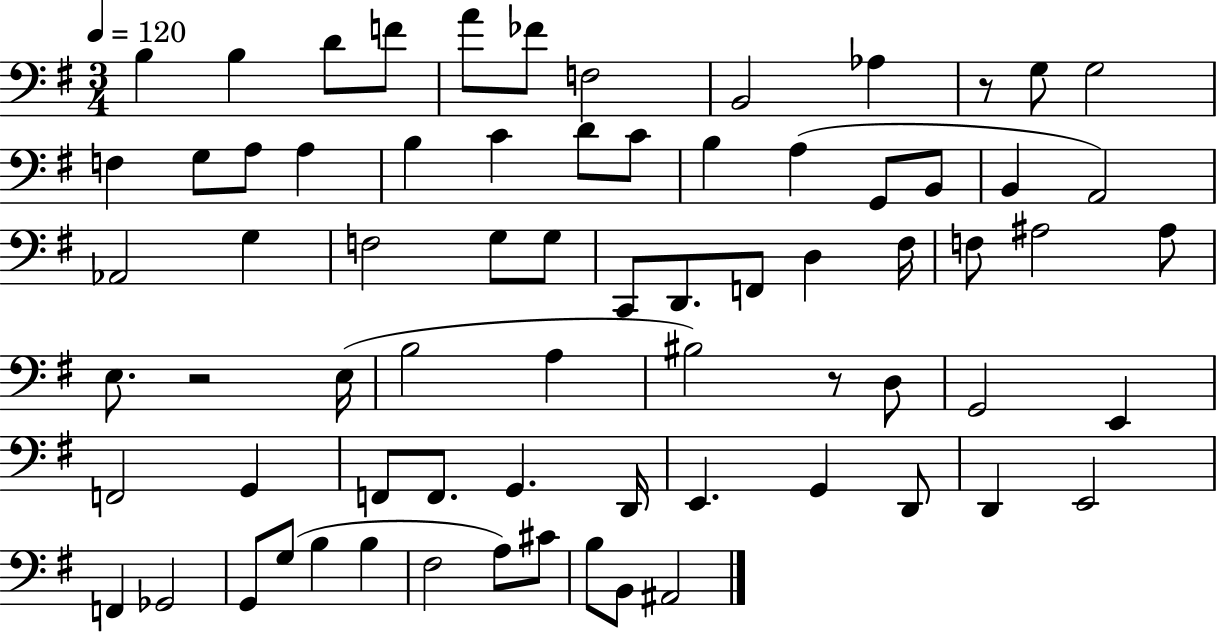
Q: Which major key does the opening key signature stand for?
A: G major